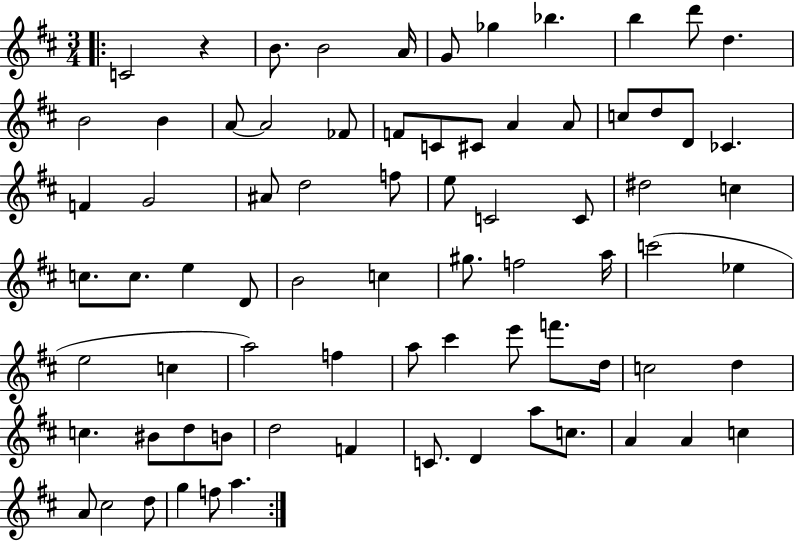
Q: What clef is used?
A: treble